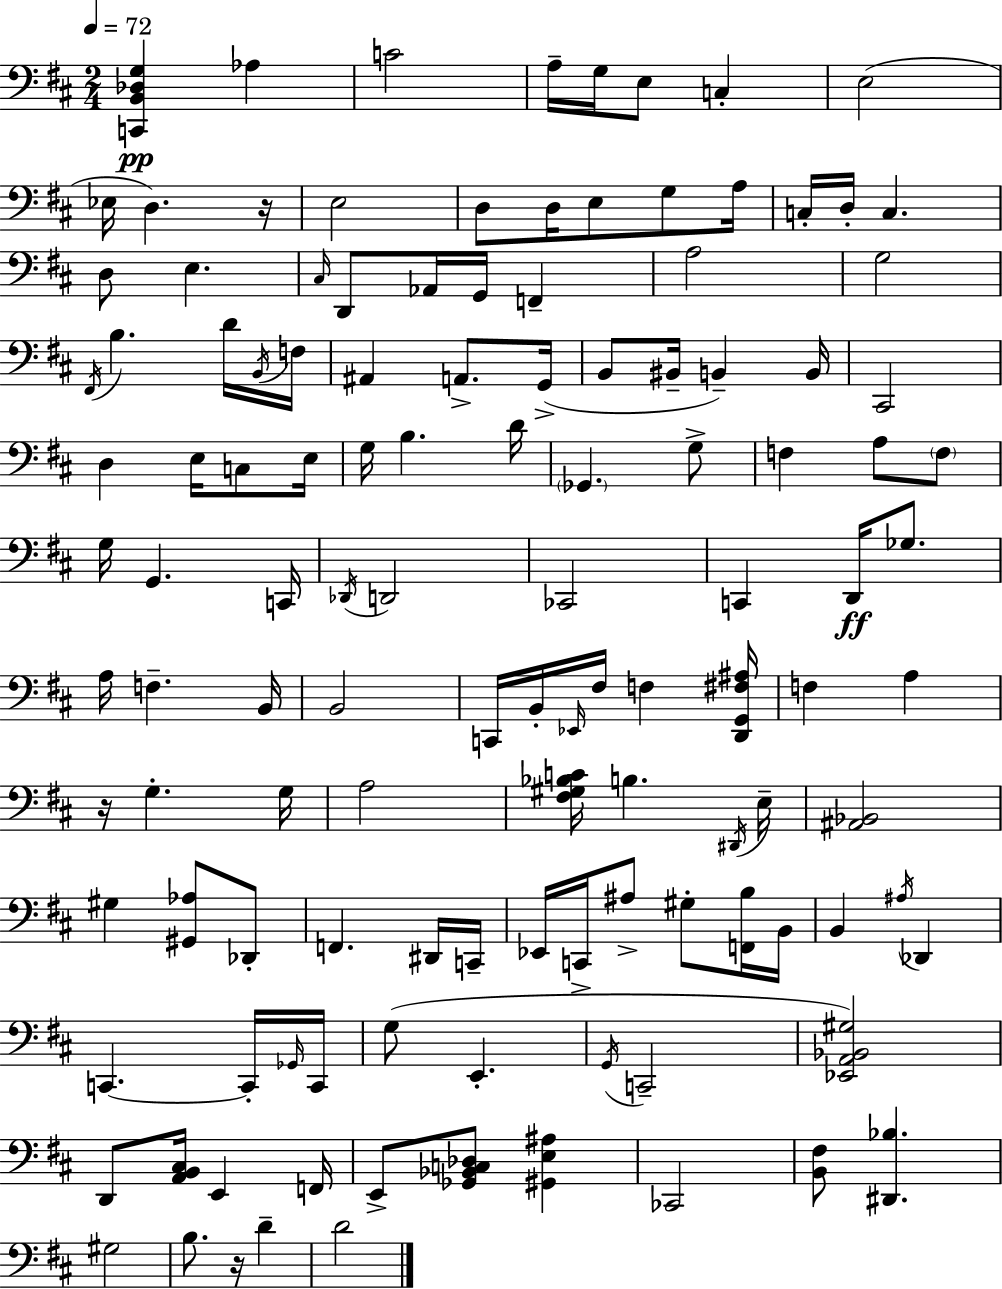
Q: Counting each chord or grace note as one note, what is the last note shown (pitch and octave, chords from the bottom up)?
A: D4